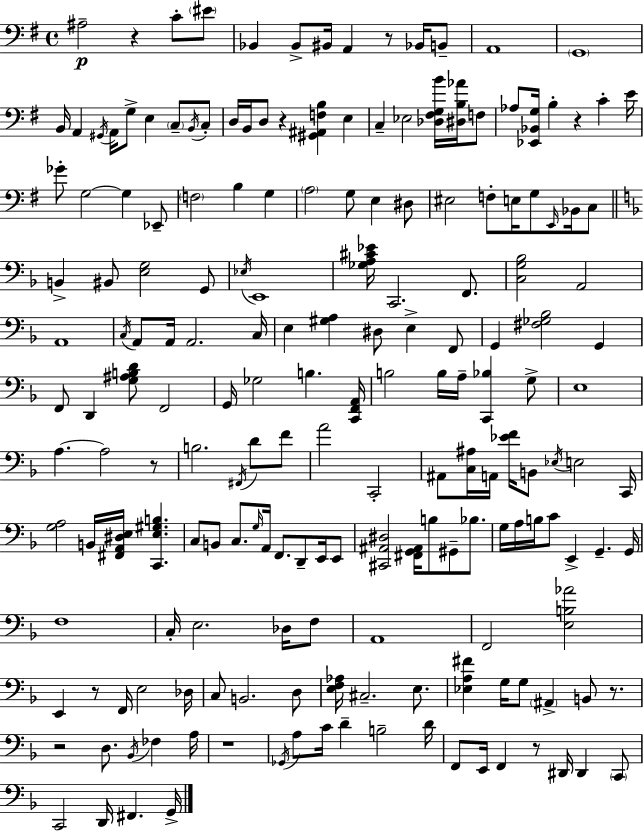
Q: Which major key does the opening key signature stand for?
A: G major